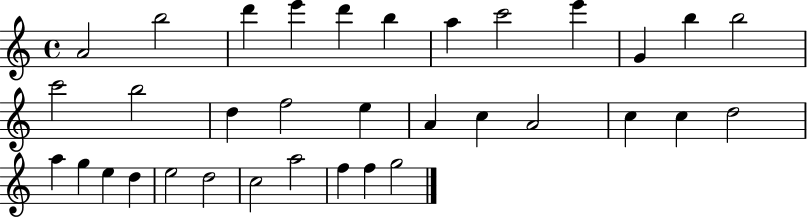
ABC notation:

X:1
T:
M:C
L:1/8
K:C
A4 b4 | d'2 e'2 d'2 b2 | a2 c'4 e'2 | G2 b2 b4 |
c'4 b4 | d2 f4 e2 | A2 c2 A4 | c2 c2 d4 |
a2 g2 e2 d2 | e4 d4 | c4 a4 | f2 f2 g4 |]